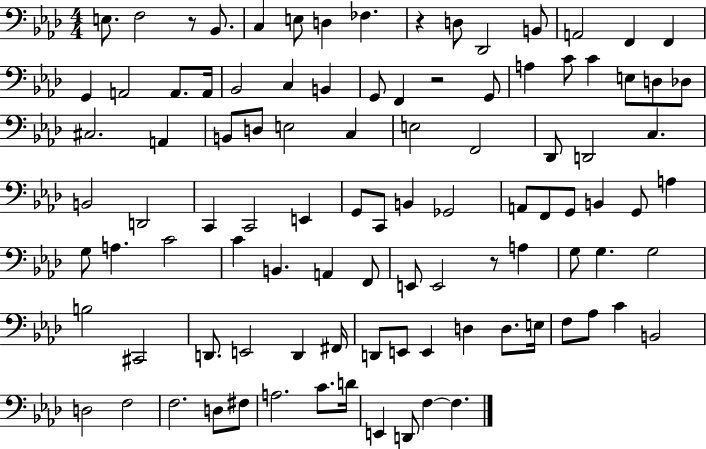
X:1
T:
M:4/4
L:1/8
K:Ab clef=bass
=E,3/2 F,4 z B,,3/2 | C,2 =E, =D,2 _F,3 | z2 =D, _D,,4 =B,, | =A,,4 F,,2 F,,2 |
G,,2 =A,,4 =A,,3/2 =A,,/2 | B,,4 C,2 =B,,2 | G,, F,,2 z4 G,, | =A,2 C C2 =E, =D, _D, |
^C,6 =A,,2 | =B,, =D, =E,4 C,2 | =E,4 F,,4 | D,, =D,,4 C,3 |
=B,,4 =D,,4 | C,,2 C,,4 =E,,2 | G,, C,, =B,,2 _G,,4 | =A,, F,, G,, =B,,2 G,, =A,2 |
G, =A,3 C4 | C2 =B,,3 =A,,2 F,, | =E,, =E,,4 z =A,2 | G, G,3 G,4 |
=B,4 ^C,,4 | =D,,3/2 =E,,4 =D,,2 ^F,,/2 | =D,, =E,, =E,,2 =D,2 =D,3/2 =E,/2 | F, A, C2 =B,,4 |
=D,4 F,4 | F,6 =D, ^F, | =A,6 C3/2 =D/2 | =E,,2 =D,, F,2- F,3 |]